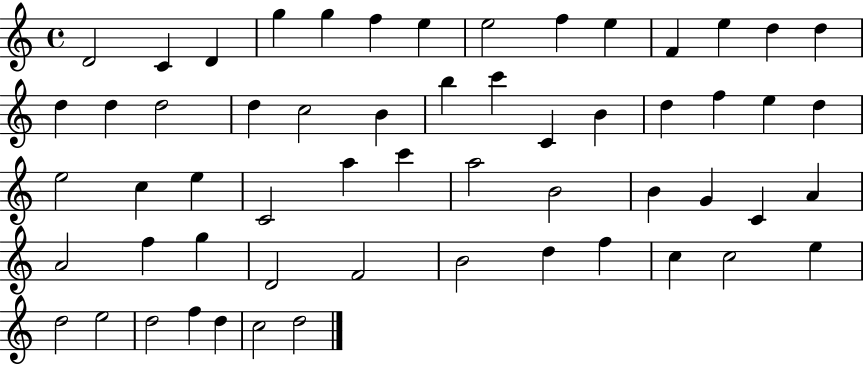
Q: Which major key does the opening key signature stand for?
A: C major